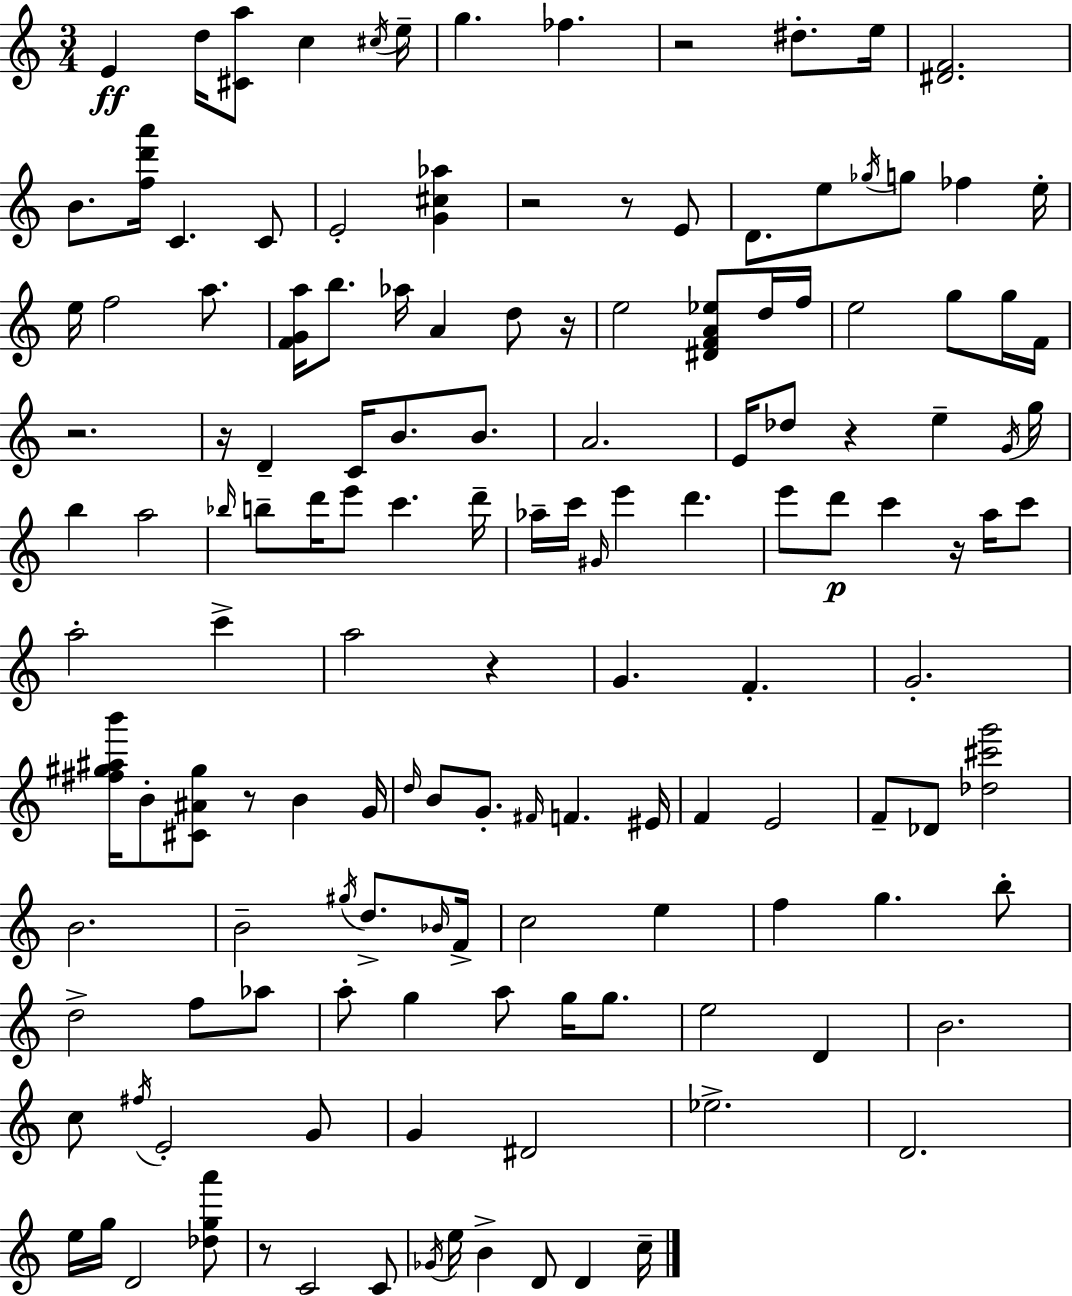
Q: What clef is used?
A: treble